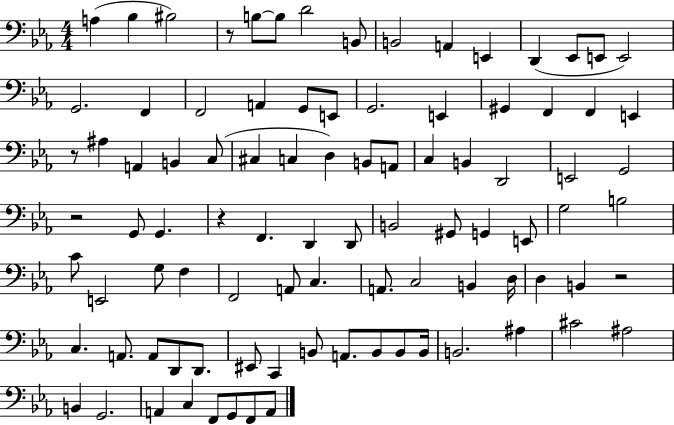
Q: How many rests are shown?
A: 5